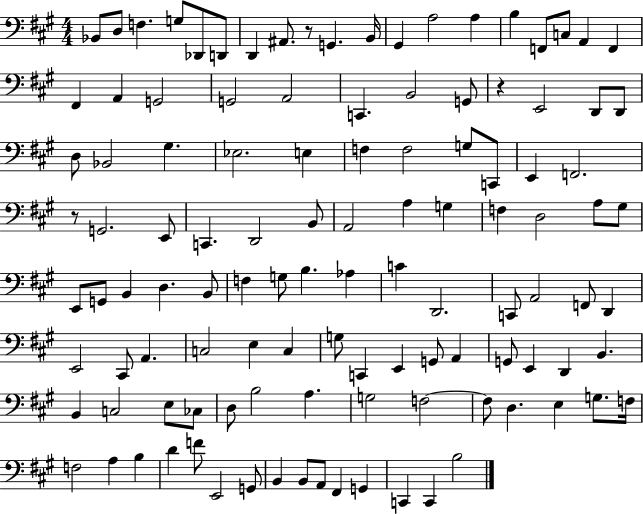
Bb2/e D3/e F3/q. G3/e Db2/e D2/e D2/q A#2/e. R/e G2/q. B2/s G#2/q A3/h A3/q B3/q F2/e C3/e A2/q F2/q F#2/q A2/q G2/h G2/h A2/h C2/q. B2/h G2/e R/q E2/h D2/e D2/e D3/e Bb2/h G#3/q. Eb3/h. E3/q F3/q F3/h G3/e C2/e E2/q F2/h. R/e G2/h. E2/e C2/q. D2/h B2/e A2/h A3/q G3/q F3/q D3/h A3/e G#3/e E2/e G2/e B2/q D3/q. B2/e F3/q G3/e B3/q. Ab3/q C4/q D2/h. C2/e A2/h F2/e D2/q E2/h C#2/e A2/q. C3/h E3/q C3/q G3/e C2/q E2/q G2/e A2/q G2/e E2/q D2/q B2/q. B2/q C3/h E3/e Cb3/e D3/e B3/h A3/q. G3/h F3/h F3/e D3/q. E3/q G3/e. F3/s F3/h A3/q B3/q D4/q F4/e E2/h G2/e B2/q B2/e A2/e F#2/q G2/q C2/q C2/q B3/h